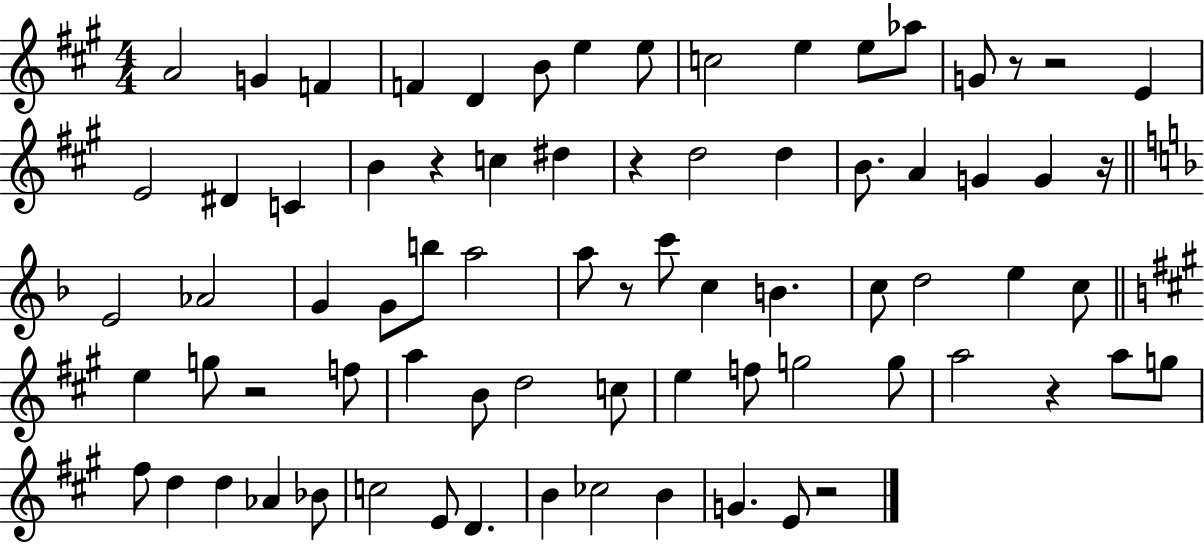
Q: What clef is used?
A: treble